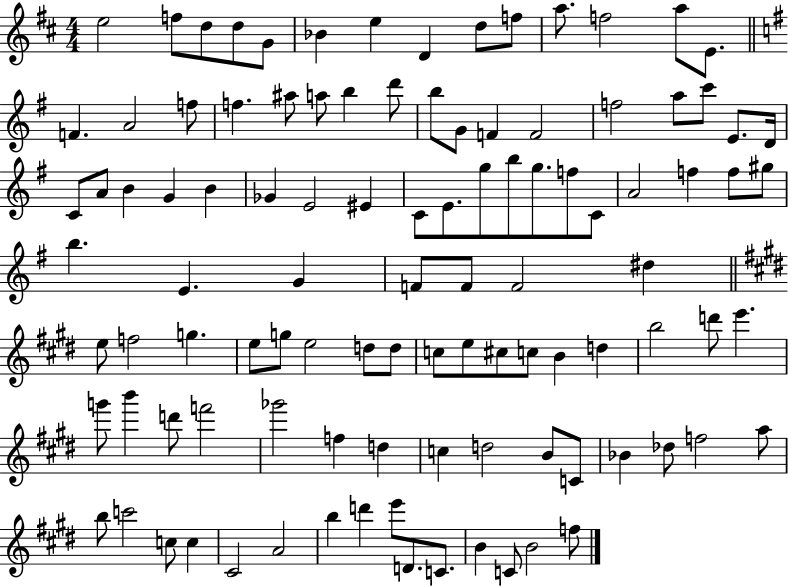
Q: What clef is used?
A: treble